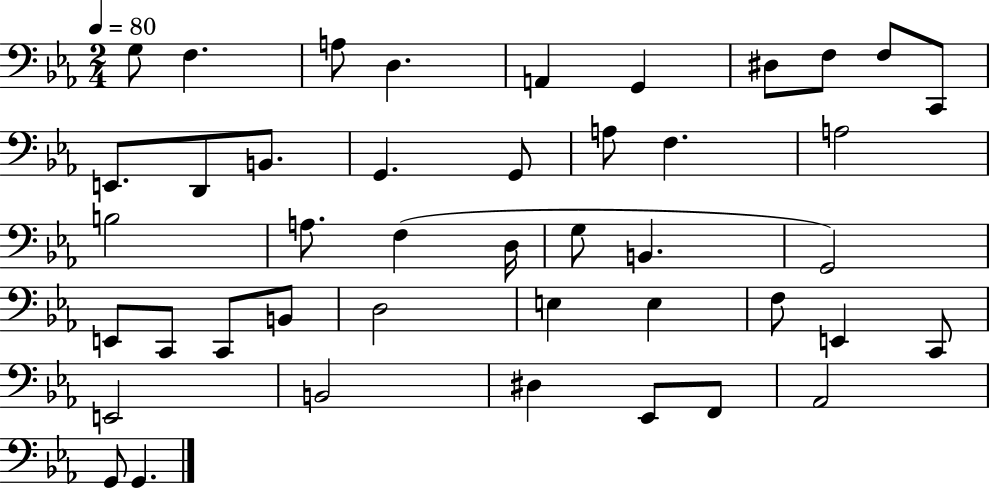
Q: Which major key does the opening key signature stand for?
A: Eb major